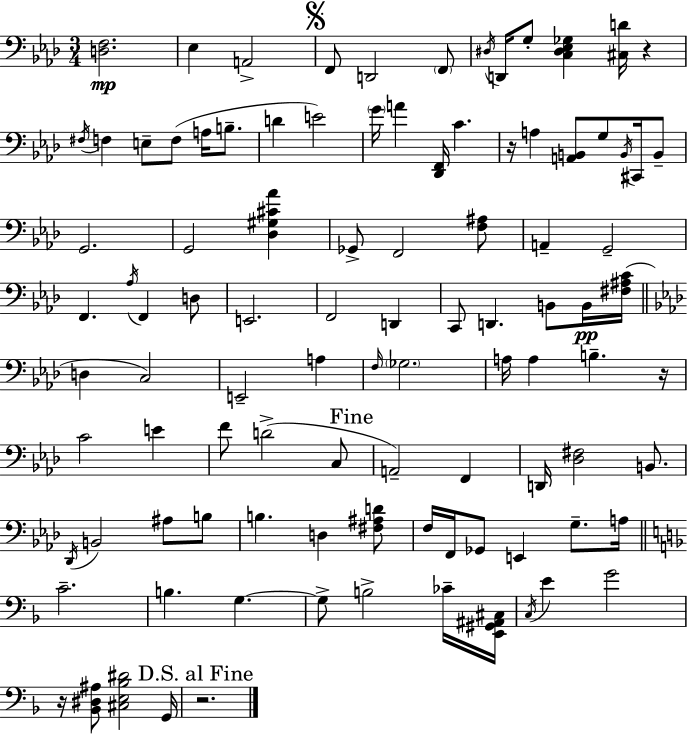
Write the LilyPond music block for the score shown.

{
  \clef bass
  \numericTimeSignature
  \time 3/4
  \key aes \major
  <d f>2.\mp | ees4 a,2-> | \mark \markup { \musicglyph "scripts.segno" } f,8 d,2 \parenthesize f,8 | \acciaccatura { dis16 } d,16 g8-. <c dis ees ges>4 <cis d'>16 r4 | \break \acciaccatura { fis16 } f4 e8-- f8( a16 b8.-- | d'4 e'2) | \parenthesize g'16 a'4 <des, f,>16 c'4. | r16 a4 <a, b,>8 g8 \acciaccatura { b,16 } cis,16 b,8-- | \break g,2. | g,2 <des gis cis' aes'>4 | ges,8-> f,2 <f ais>8 | a,4-- g,2-- | \break f,4. \acciaccatura { aes16 } f,4 d8 | e,2. | f,2 d,4 | c,8 d,4. b,8 b,16\pp <fis ais c'>16( | \break \bar "||" \break \key aes \major d4 c2) | e,2-- a4 | \grace { f16 } \parenthesize ges2. | a16 a4 b4.-- r16 | \break c'2 e'4 | f'8 d'2->( c8 | \once \override Score.RehearsalMark.break-visibility = #begin-of-line-invisible \once \override Score.RehearsalMark.self-alignment-X = #RIGHT \mark "Fine" a,2--) f,4 | d,16 <des fis>2 b,8. | \break \acciaccatura { des,16 } b,2 ais8 b8 | b4. d4 <fis ais d'>8 | f16 f,16 ges,8 e,4 g8.-- a16 | \bar "||" \break \key d \minor c'2.-- | b4. g4.~ | g8-> b2-> ces'16-- <e, gis, ais, cis>16 | \acciaccatura { c16 } e'4 g'2 | \break r16 <bes, dis ais>8 <cis e bes dis'>2 g,16 | r2. | \once \override Score.RehearsalMark.break-visibility = #begin-of-line-invisible \once \override Score.RehearsalMark.self-alignment-X = #RIGHT \mark "D.S. al Fine" \bar "|."
}